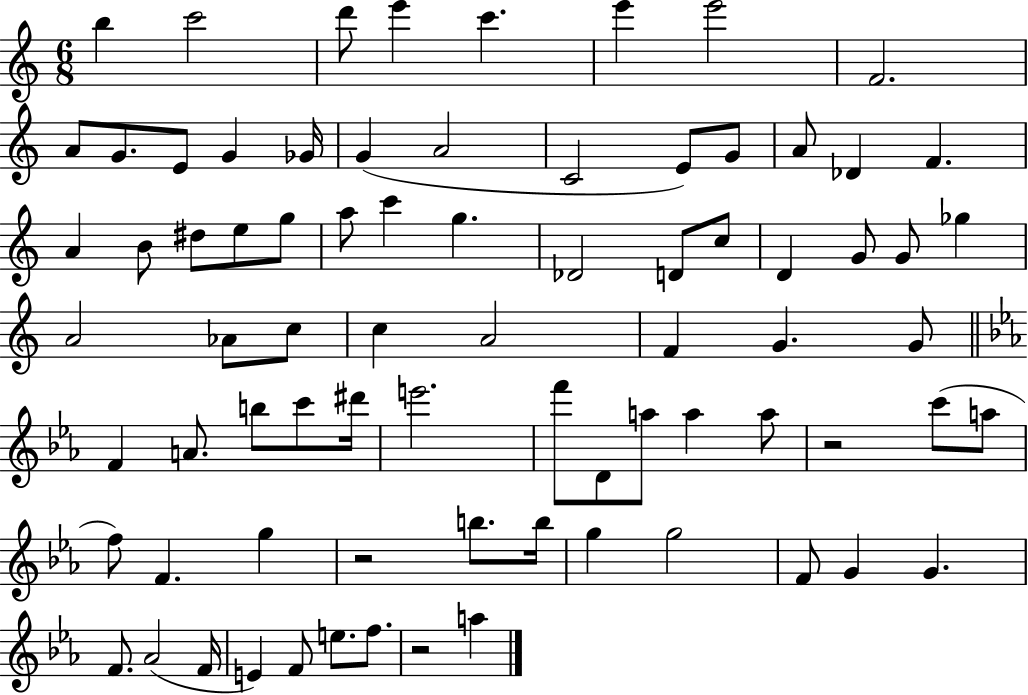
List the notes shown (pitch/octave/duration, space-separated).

B5/q C6/h D6/e E6/q C6/q. E6/q E6/h F4/h. A4/e G4/e. E4/e G4/q Gb4/s G4/q A4/h C4/h E4/e G4/e A4/e Db4/q F4/q. A4/q B4/e D#5/e E5/e G5/e A5/e C6/q G5/q. Db4/h D4/e C5/e D4/q G4/e G4/e Gb5/q A4/h Ab4/e C5/e C5/q A4/h F4/q G4/q. G4/e F4/q A4/e. B5/e C6/e D#6/s E6/h. F6/e D4/e A5/e A5/q A5/e R/h C6/e A5/e F5/e F4/q. G5/q R/h B5/e. B5/s G5/q G5/h F4/e G4/q G4/q. F4/e. Ab4/h F4/s E4/q F4/e E5/e. F5/e. R/h A5/q